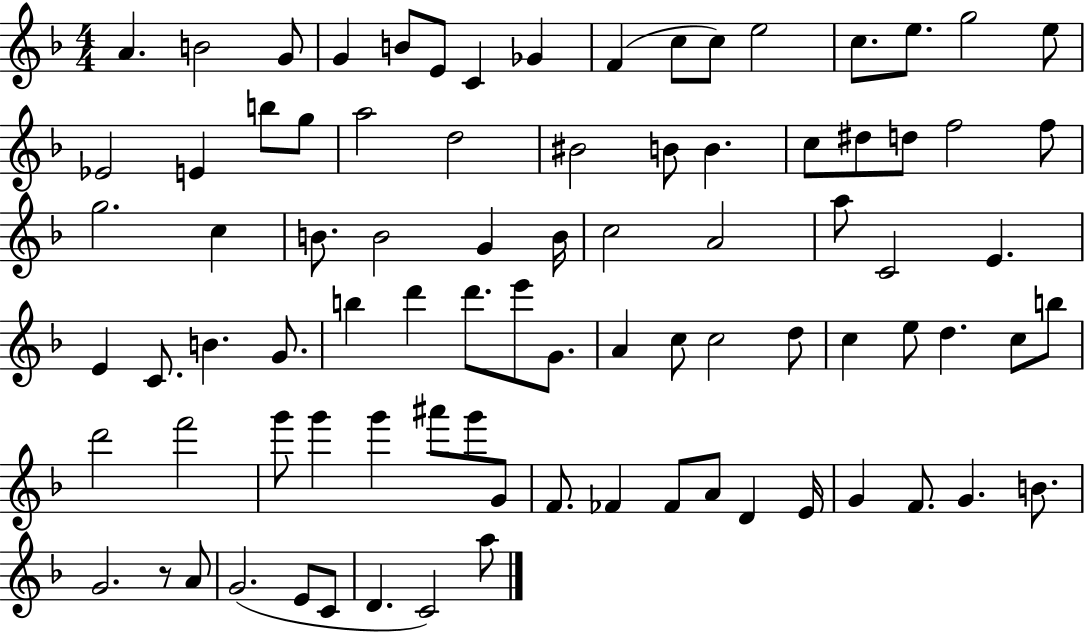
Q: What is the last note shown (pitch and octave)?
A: A5